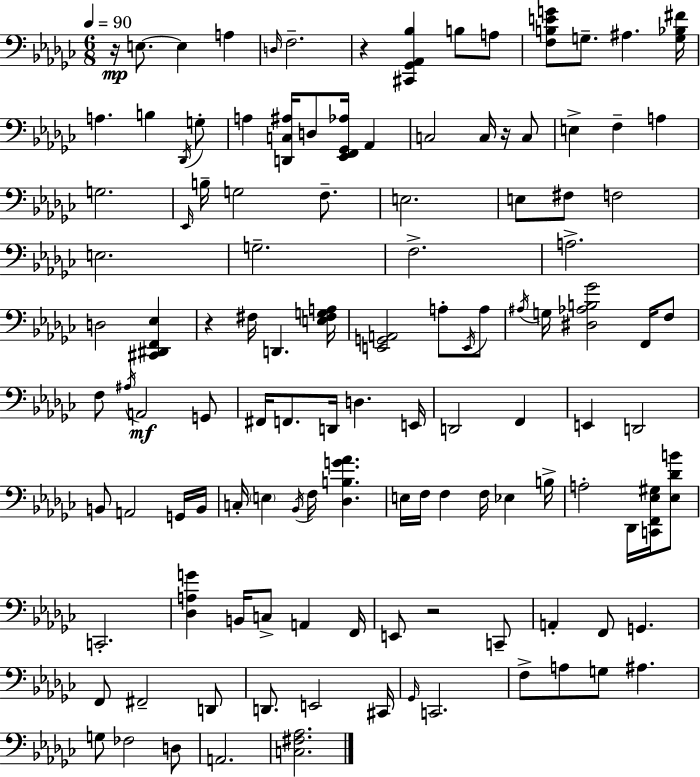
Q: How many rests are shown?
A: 5